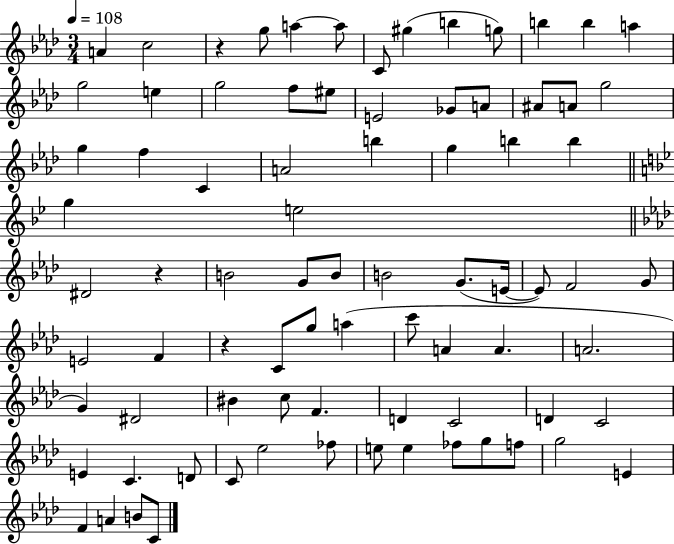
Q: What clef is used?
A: treble